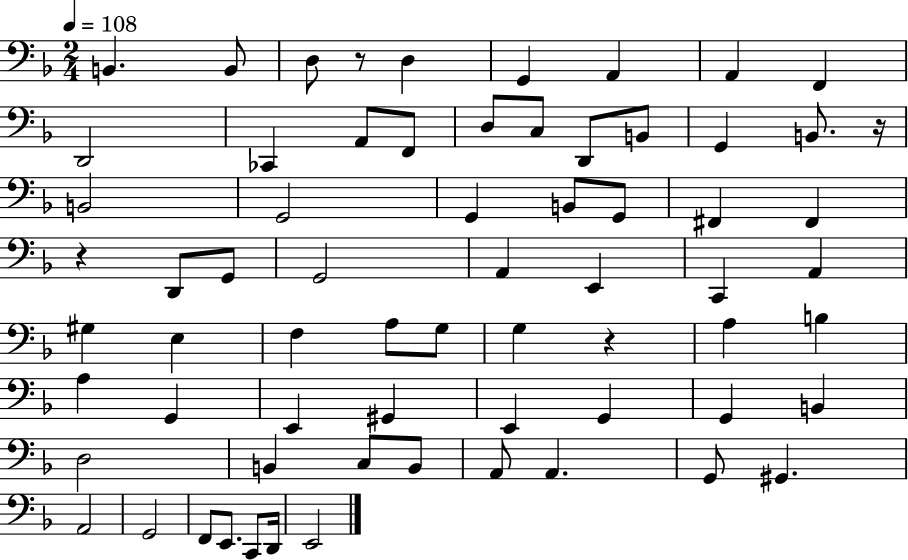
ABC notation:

X:1
T:
M:2/4
L:1/8
Q:1/4=108
K:F clef=bass
=B,,3 =B,, | D, z D,2 | G,,2 A,,2 | A,,2 F,,2 |
D,,4 | _C,,2 A,, F,, | D, C, D,, =B,, | G,,2 =B,,3/2 z/2 |
=B,,4 | G,,4 | G,,2 =B,, G,, | ^F,,2 ^F,,2 |
z2 D,, G,, | G,,4 | A,,2 E,,2 | C,,2 A,,2 |
^G,2 E,2 | F,2 A, G, | G,2 z2 | A,2 =B,2 |
A,2 G,,2 | E,,2 ^G,,2 | E,,2 G,,2 | G,,2 =B,,2 |
D,4 | =B,,2 C, =B,, | A,, A,,3 | G,, ^G,,3 |
A,,4 | G,,4 | F,, E,,3/2 C,, D,,/2 | E,,4 |]